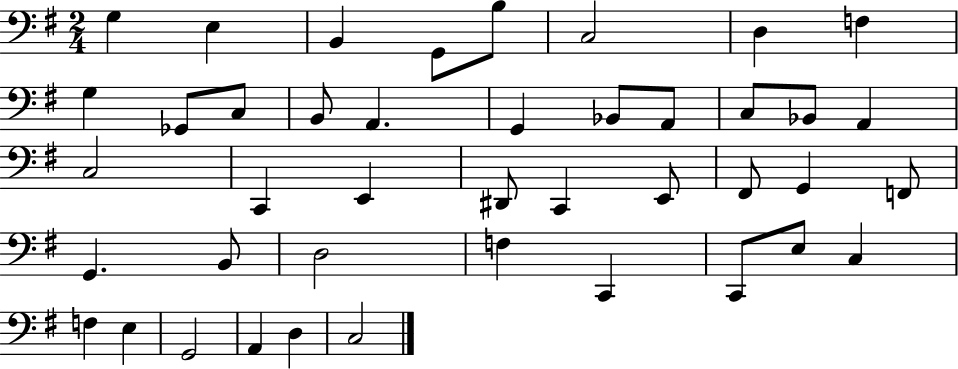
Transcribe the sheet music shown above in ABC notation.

X:1
T:
M:2/4
L:1/8
K:G clef=bass
G,2 E,2 | B,,2 G,, B, | C,4 | D,2 =F,2 |
G,2 _G,, C, | B,, A,,3 | G,,2 _B,, A,, | C, _B,, A,,2 |
C,4 | C,,2 E,,2 | ^D,, C,,2 E,, | F,, G,,2 =F,, |
G,,3 B,, | D,4 | =F,2 C,,2 | C,, E, C,2 |
=F,2 E,2 | G,,4 | A,,2 D,2 | C,4 |]